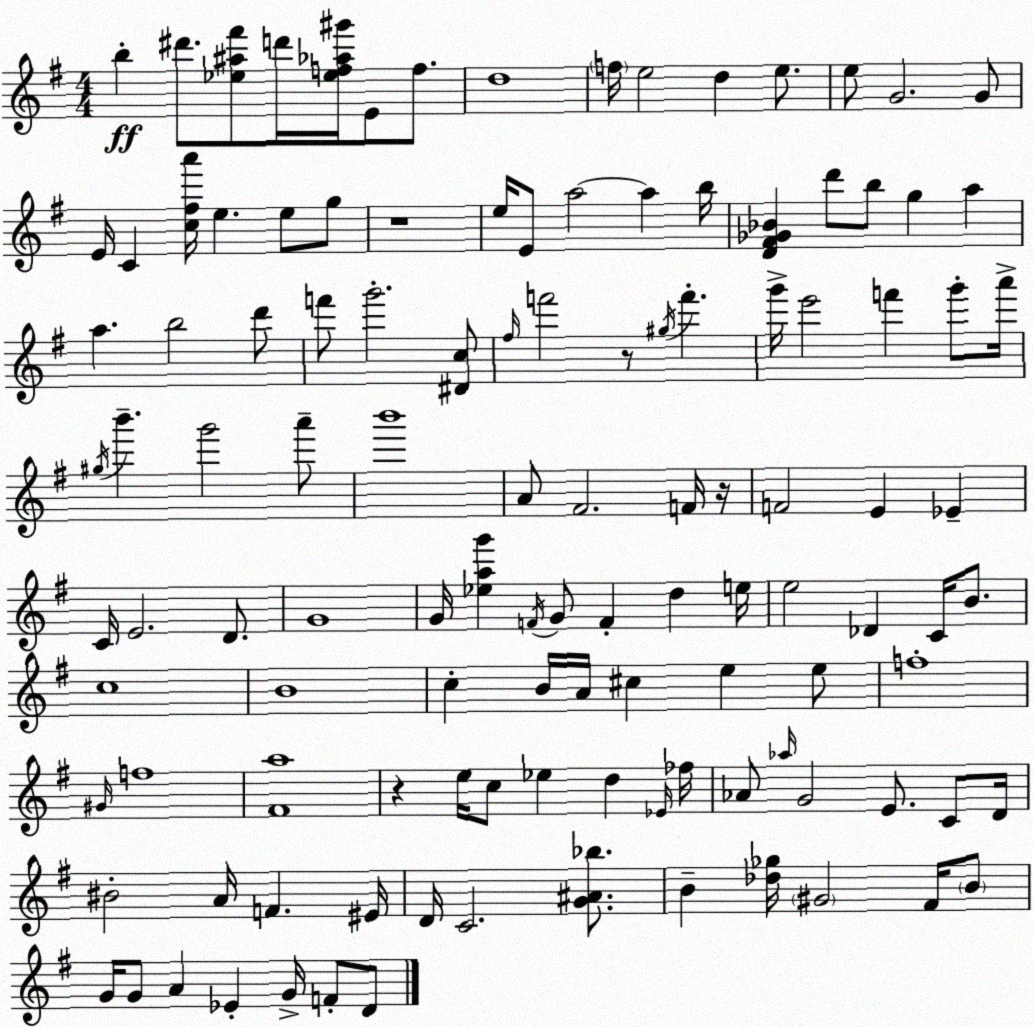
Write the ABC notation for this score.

X:1
T:
M:4/4
L:1/8
K:G
!ff!.b2 ^d'3/2 [_e^af'] =d'/2 [_e=f_a^g']/2 =E =f3/2 | d8 | =f/2 e4 d2 e3/2 | e G6 G |
E/2 C2 [cfa']/2 e3 e g | z8 | e/2 E a4- a2 b/2 | [DF_G_B]2 d' =b =g2 a2 |
a3 b4 d' | =f' .g'6 [^Dc] | {f/2} =f'4 z {/^g/2} .=f'3 | !accent!g'/2 e'4 =f'2 .g' !accent!a'/2 |
{/^g/2} !tenuto!b'3 =g'4 !tenuto!a' | b'8 | A F6 =F/2 z/2 | =F4 E2 !tenuto!_E2 |
C/2 E6 D3/2 | G8 | G/2 [_eag']2 {/=F/2} G .=F2 d2 =e/2 | e4 _D2 C/2 B3/2 |
c8 | B8 | .c2 B/2 A/2 ^c2 e2 e | .=f8 |
{^G/2} =f8 | [Fa]8 | z2 e/2 c _e2 d2 {_E/2} _f/2 | _A {_a/2} G4 E3/2 C D/2 |
.^B4 A/2 =F3 ^E/2 | D/2 C6 [G^A_b]3/2 | !tenuto!B2 [_d_g]/2 ^G4 F/2 B | G/2 G A2 ._E2 !accent!G/2 .=F D |]